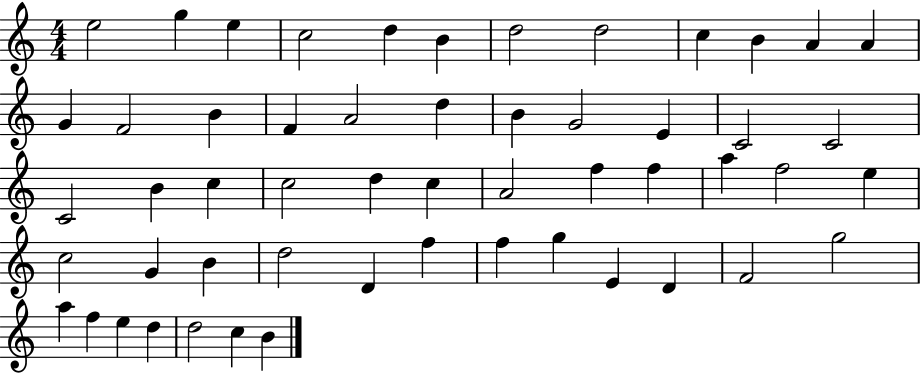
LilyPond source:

{
  \clef treble
  \numericTimeSignature
  \time 4/4
  \key c \major
  e''2 g''4 e''4 | c''2 d''4 b'4 | d''2 d''2 | c''4 b'4 a'4 a'4 | \break g'4 f'2 b'4 | f'4 a'2 d''4 | b'4 g'2 e'4 | c'2 c'2 | \break c'2 b'4 c''4 | c''2 d''4 c''4 | a'2 f''4 f''4 | a''4 f''2 e''4 | \break c''2 g'4 b'4 | d''2 d'4 f''4 | f''4 g''4 e'4 d'4 | f'2 g''2 | \break a''4 f''4 e''4 d''4 | d''2 c''4 b'4 | \bar "|."
}